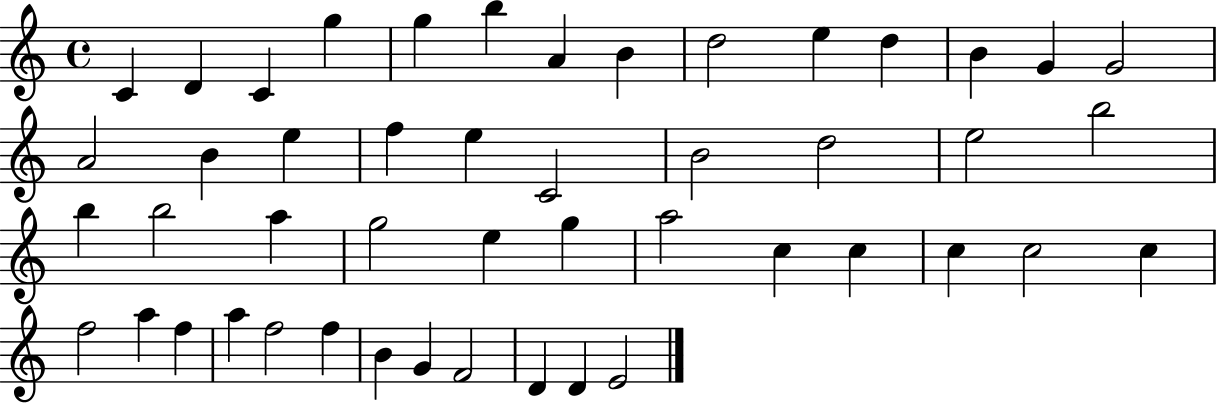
{
  \clef treble
  \time 4/4
  \defaultTimeSignature
  \key c \major
  c'4 d'4 c'4 g''4 | g''4 b''4 a'4 b'4 | d''2 e''4 d''4 | b'4 g'4 g'2 | \break a'2 b'4 e''4 | f''4 e''4 c'2 | b'2 d''2 | e''2 b''2 | \break b''4 b''2 a''4 | g''2 e''4 g''4 | a''2 c''4 c''4 | c''4 c''2 c''4 | \break f''2 a''4 f''4 | a''4 f''2 f''4 | b'4 g'4 f'2 | d'4 d'4 e'2 | \break \bar "|."
}